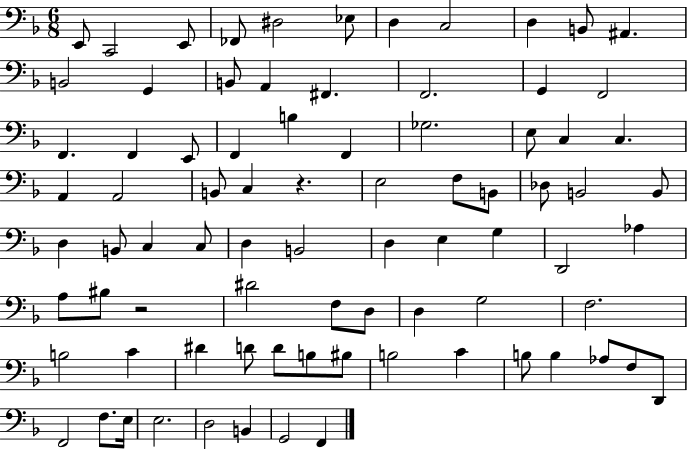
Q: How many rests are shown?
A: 2